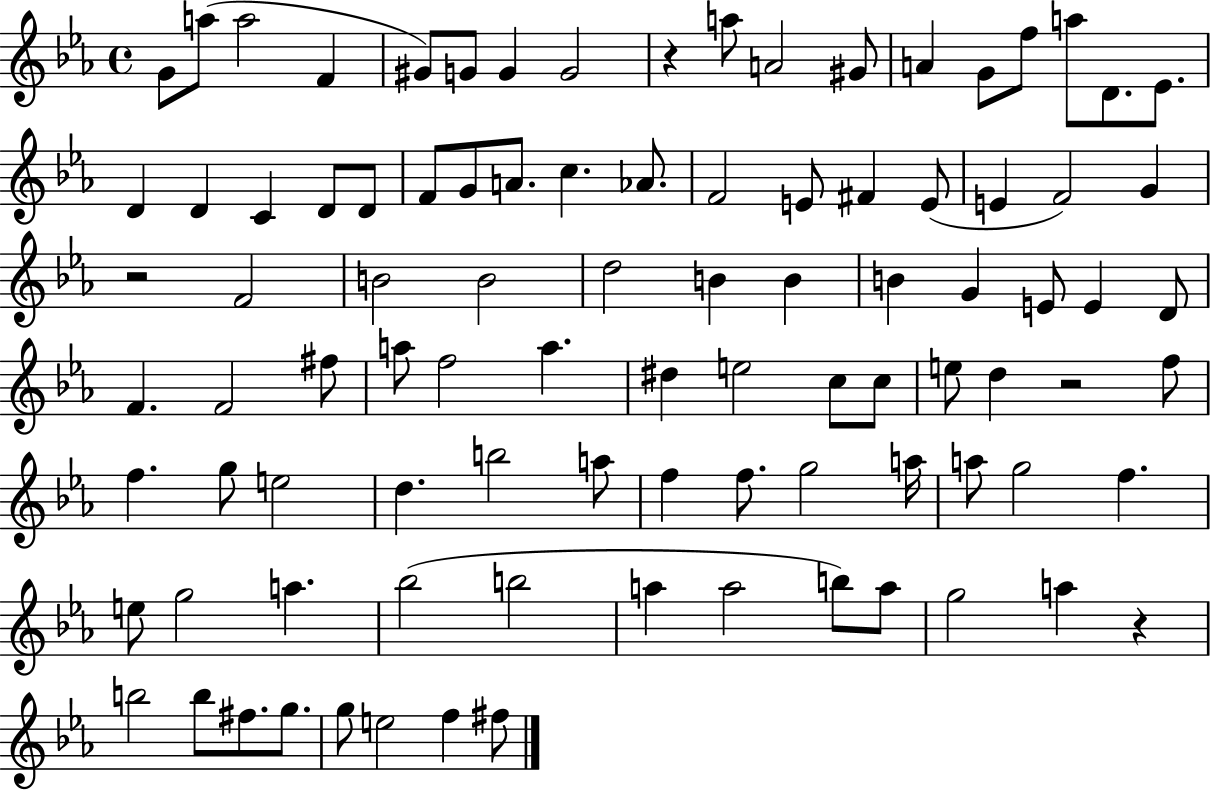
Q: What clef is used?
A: treble